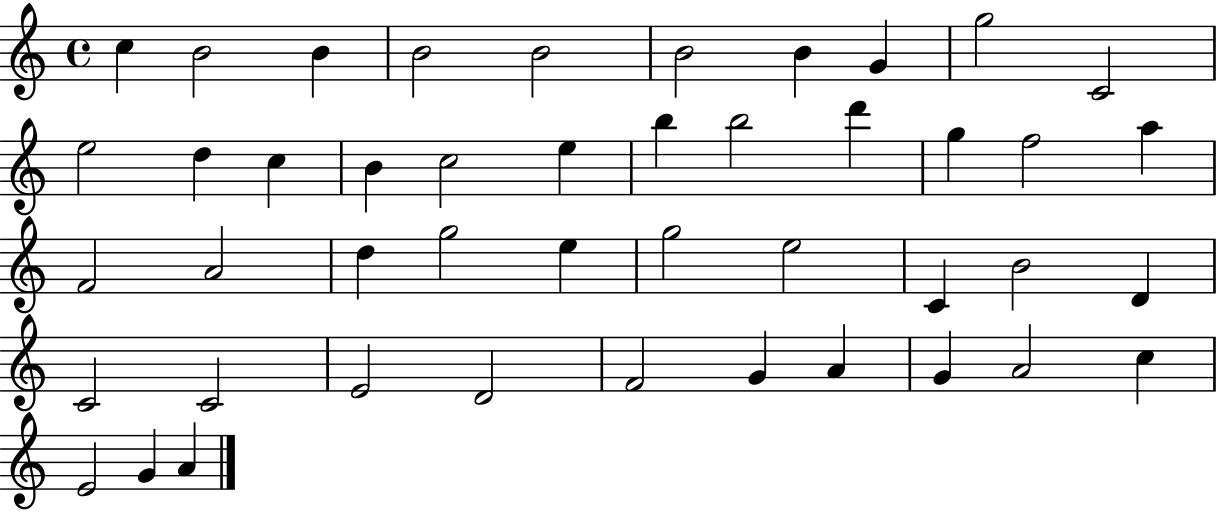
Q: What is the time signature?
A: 4/4